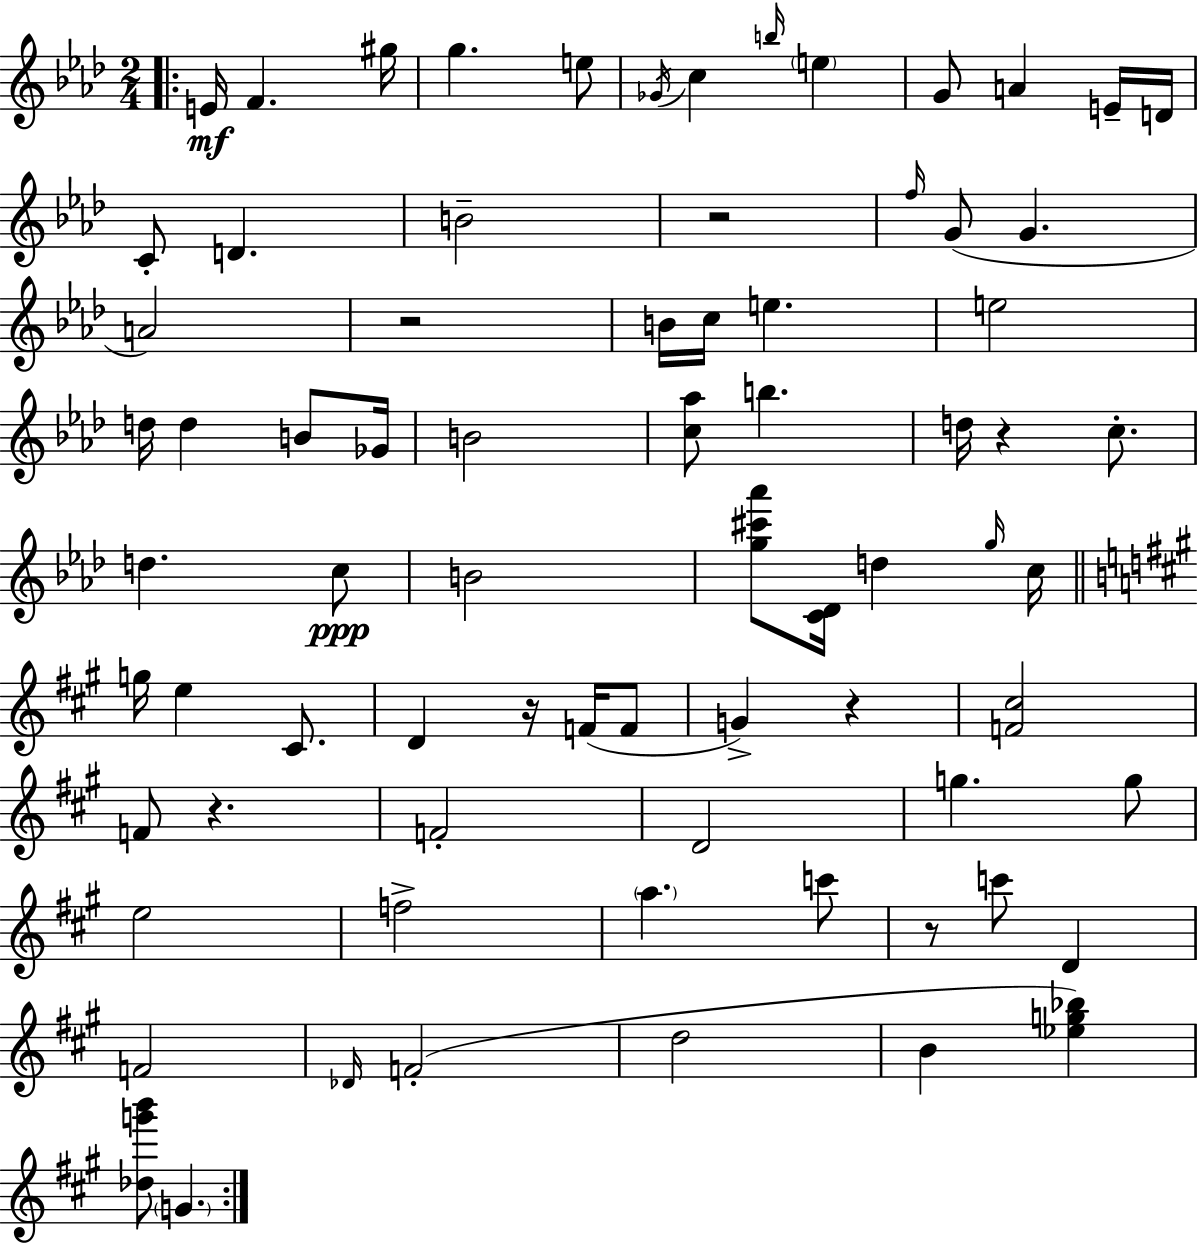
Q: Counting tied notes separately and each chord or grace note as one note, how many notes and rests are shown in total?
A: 75